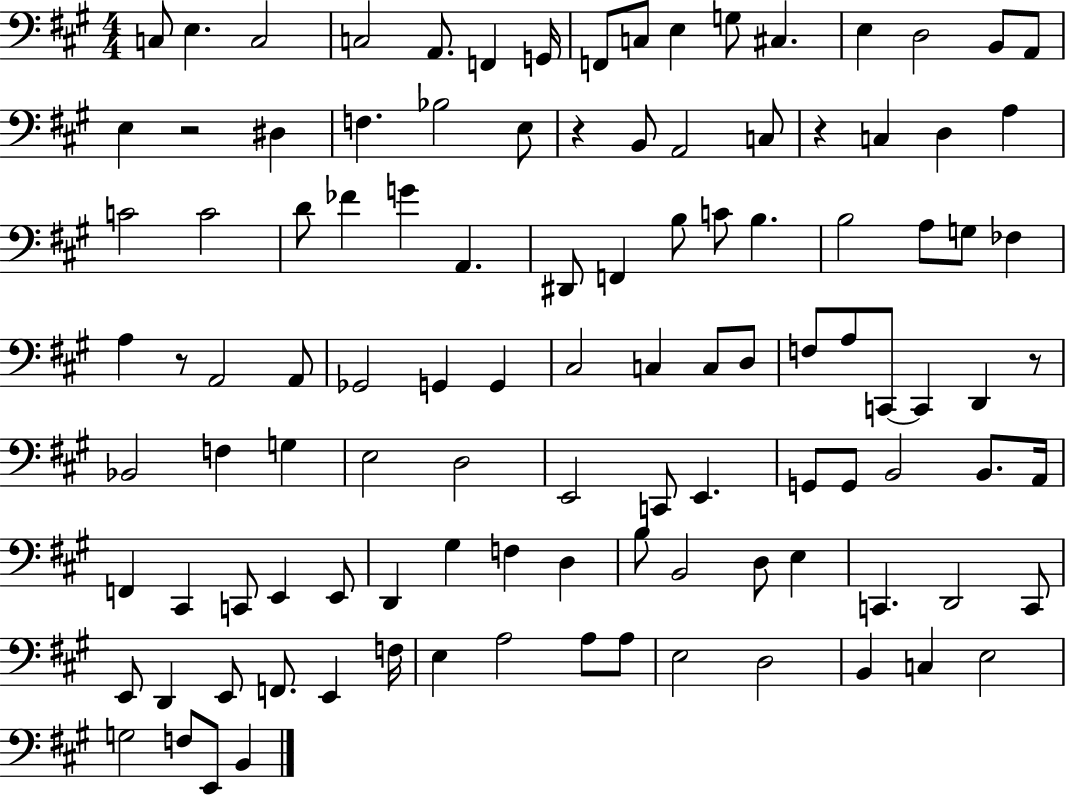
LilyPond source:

{
  \clef bass
  \numericTimeSignature
  \time 4/4
  \key a \major
  c8 e4. c2 | c2 a,8. f,4 g,16 | f,8 c8 e4 g8 cis4. | e4 d2 b,8 a,8 | \break e4 r2 dis4 | f4. bes2 e8 | r4 b,8 a,2 c8 | r4 c4 d4 a4 | \break c'2 c'2 | d'8 fes'4 g'4 a,4. | dis,8 f,4 b8 c'8 b4. | b2 a8 g8 fes4 | \break a4 r8 a,2 a,8 | ges,2 g,4 g,4 | cis2 c4 c8 d8 | f8 a8 c,8~ c,4 d,4 r8 | \break bes,2 f4 g4 | e2 d2 | e,2 c,8 e,4. | g,8 g,8 b,2 b,8. a,16 | \break f,4 cis,4 c,8 e,4 e,8 | d,4 gis4 f4 d4 | b8 b,2 d8 e4 | c,4. d,2 c,8 | \break e,8 d,4 e,8 f,8. e,4 f16 | e4 a2 a8 a8 | e2 d2 | b,4 c4 e2 | \break g2 f8 e,8 b,4 | \bar "|."
}